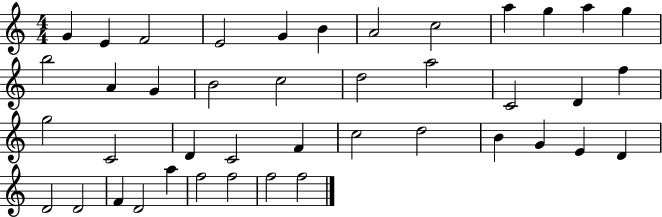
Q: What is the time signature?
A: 4/4